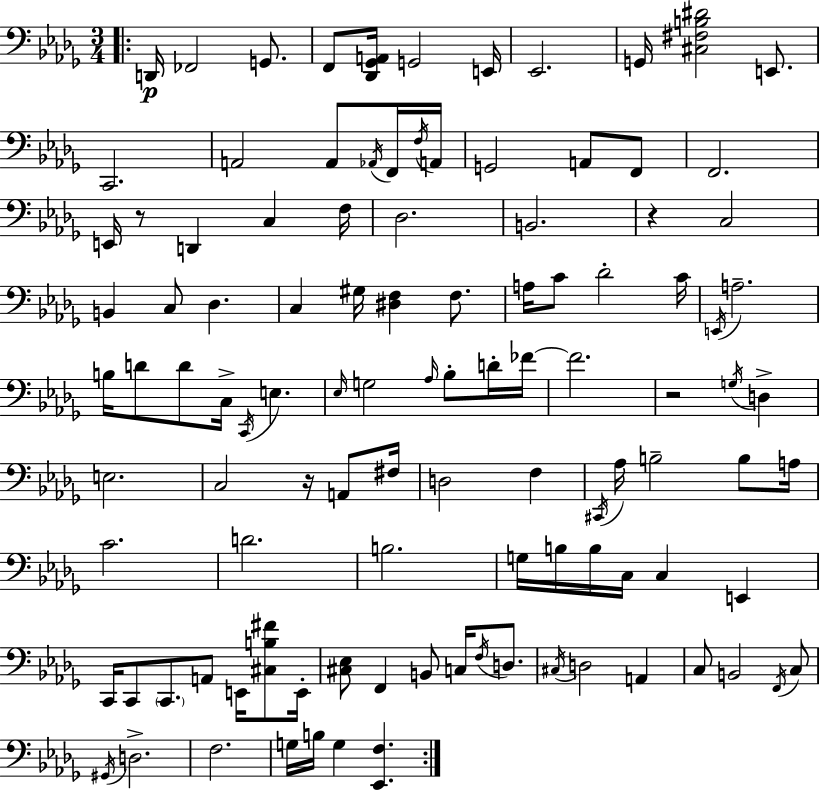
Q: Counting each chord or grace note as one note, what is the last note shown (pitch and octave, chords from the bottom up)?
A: [Eb2,F3]